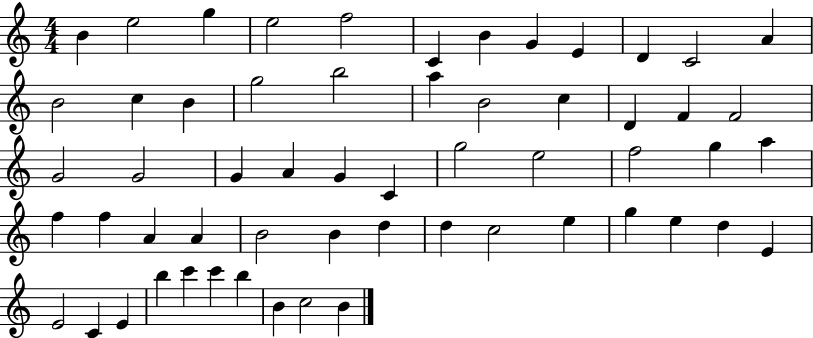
{
  \clef treble
  \numericTimeSignature
  \time 4/4
  \key c \major
  b'4 e''2 g''4 | e''2 f''2 | c'4 b'4 g'4 e'4 | d'4 c'2 a'4 | \break b'2 c''4 b'4 | g''2 b''2 | a''4 b'2 c''4 | d'4 f'4 f'2 | \break g'2 g'2 | g'4 a'4 g'4 c'4 | g''2 e''2 | f''2 g''4 a''4 | \break f''4 f''4 a'4 a'4 | b'2 b'4 d''4 | d''4 c''2 e''4 | g''4 e''4 d''4 e'4 | \break e'2 c'4 e'4 | b''4 c'''4 c'''4 b''4 | b'4 c''2 b'4 | \bar "|."
}